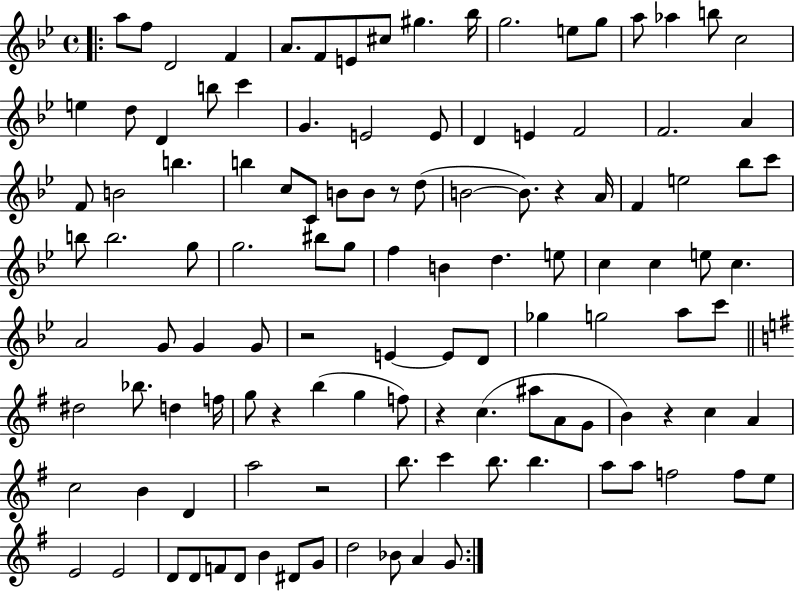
A5/e F5/e D4/h F4/q A4/e. F4/e E4/e C#5/e G#5/q. Bb5/s G5/h. E5/e G5/e A5/e Ab5/q B5/e C5/h E5/q D5/e D4/q B5/e C6/q G4/q. E4/h E4/e D4/q E4/q F4/h F4/h. A4/q F4/e B4/h B5/q. B5/q C5/e C4/e B4/e B4/e R/e D5/e B4/h B4/e. R/q A4/s F4/q E5/h Bb5/e C6/e B5/e B5/h. G5/e G5/h. B#5/e G5/e F5/q B4/q D5/q. E5/e C5/q C5/q E5/e C5/q. A4/h G4/e G4/q G4/e R/h E4/q E4/e D4/e Gb5/q G5/h A5/e C6/e D#5/h Bb5/e. D5/q F5/s G5/e R/q B5/q G5/q F5/e R/q C5/q. A#5/e A4/e G4/e B4/q R/q C5/q A4/q C5/h B4/q D4/q A5/h R/h B5/e. C6/q B5/e. B5/q. A5/e A5/e F5/h F5/e E5/e E4/h E4/h D4/e D4/e F4/e D4/e B4/q D#4/e G4/e D5/h Bb4/e A4/q G4/e